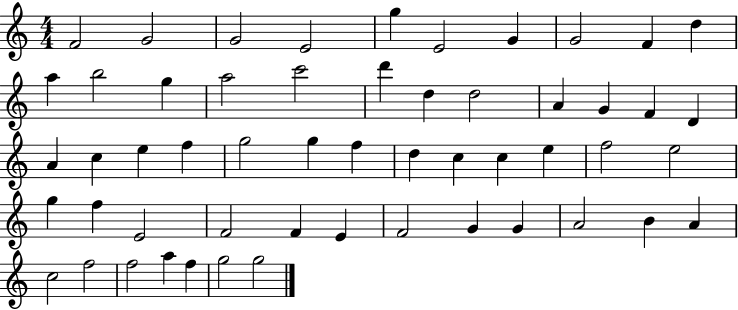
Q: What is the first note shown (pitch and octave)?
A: F4